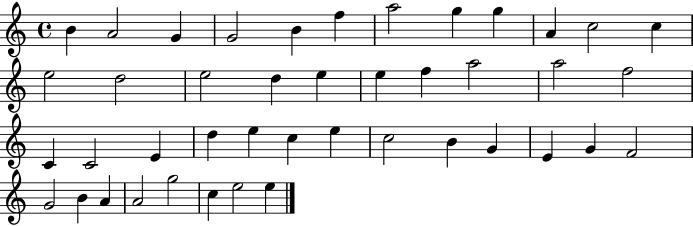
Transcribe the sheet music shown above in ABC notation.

X:1
T:
M:C
L:1/8
K:C
B2 A4 G2 | G4 B2 f2 | a4 g2 g2 | A2 c4 c2 |
e4 d4 | e4 d2 e2 | e2 f2 a4 | a4 f4 |
C2 C4 E2 | d2 e2 c2 e2 | c4 B2 G2 | E2 G2 F4 |
G4 B2 A2 | A4 g4 | c2 e4 e2 |]